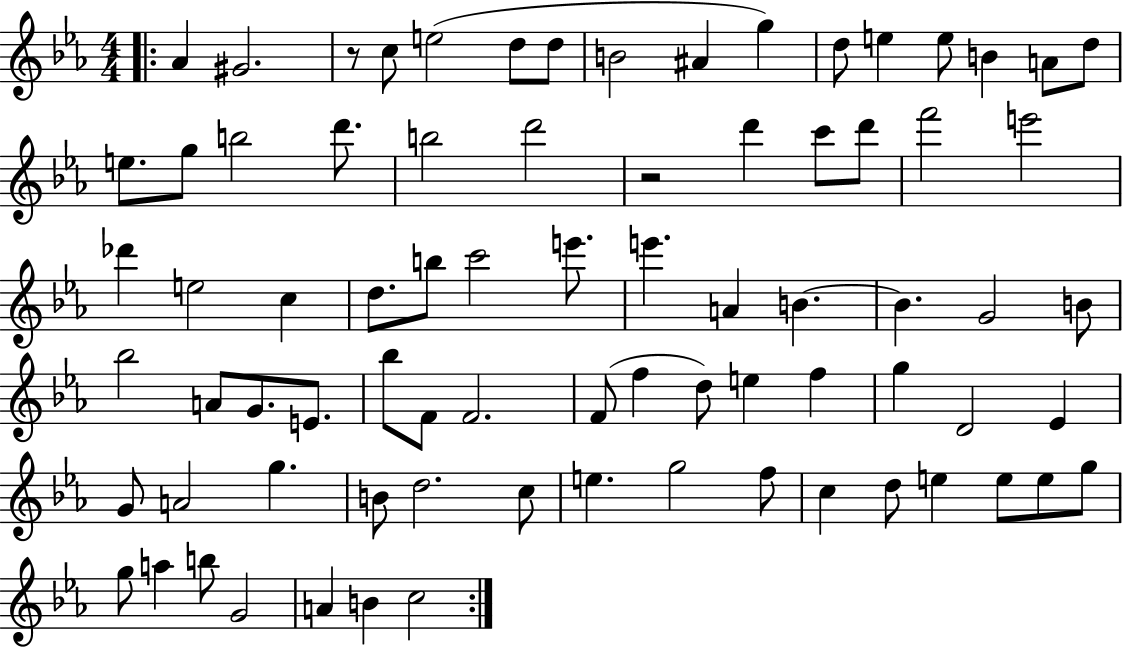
{
  \clef treble
  \numericTimeSignature
  \time 4/4
  \key ees \major
  \repeat volta 2 { \bar ".|:" aes'4 gis'2. | r8 c''8 e''2( d''8 d''8 | b'2 ais'4 g''4) | d''8 e''4 e''8 b'4 a'8 d''8 | \break e''8. g''8 b''2 d'''8. | b''2 d'''2 | r2 d'''4 c'''8 d'''8 | f'''2 e'''2 | \break des'''4 e''2 c''4 | d''8. b''8 c'''2 e'''8. | e'''4. a'4 b'4.~ | b'4. g'2 b'8 | \break bes''2 a'8 g'8. e'8. | bes''8 f'8 f'2. | f'8( f''4 d''8) e''4 f''4 | g''4 d'2 ees'4 | \break g'8 a'2 g''4. | b'8 d''2. c''8 | e''4. g''2 f''8 | c''4 d''8 e''4 e''8 e''8 g''8 | \break g''8 a''4 b''8 g'2 | a'4 b'4 c''2 | }
}